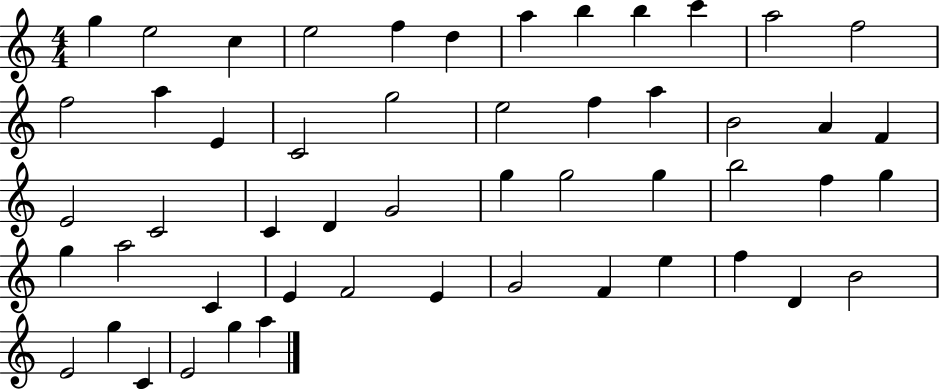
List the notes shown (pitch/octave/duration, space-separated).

G5/q E5/h C5/q E5/h F5/q D5/q A5/q B5/q B5/q C6/q A5/h F5/h F5/h A5/q E4/q C4/h G5/h E5/h F5/q A5/q B4/h A4/q F4/q E4/h C4/h C4/q D4/q G4/h G5/q G5/h G5/q B5/h F5/q G5/q G5/q A5/h C4/q E4/q F4/h E4/q G4/h F4/q E5/q F5/q D4/q B4/h E4/h G5/q C4/q E4/h G5/q A5/q